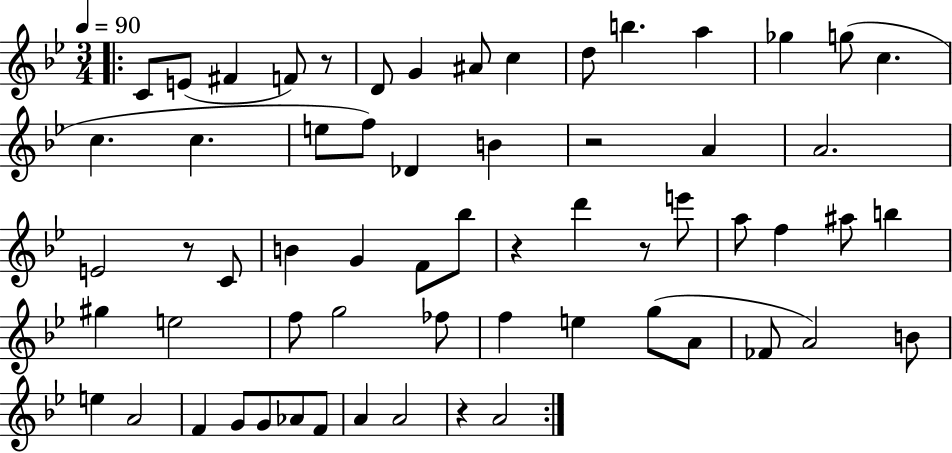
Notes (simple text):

C4/e E4/e F#4/q F4/e R/e D4/e G4/q A#4/e C5/q D5/e B5/q. A5/q Gb5/q G5/e C5/q. C5/q. C5/q. E5/e F5/e Db4/q B4/q R/h A4/q A4/h. E4/h R/e C4/e B4/q G4/q F4/e Bb5/e R/q D6/q R/e E6/e A5/e F5/q A#5/e B5/q G#5/q E5/h F5/e G5/h Fb5/e F5/q E5/q G5/e A4/e Fb4/e A4/h B4/e E5/q A4/h F4/q G4/e G4/e Ab4/e F4/e A4/q A4/h R/q A4/h